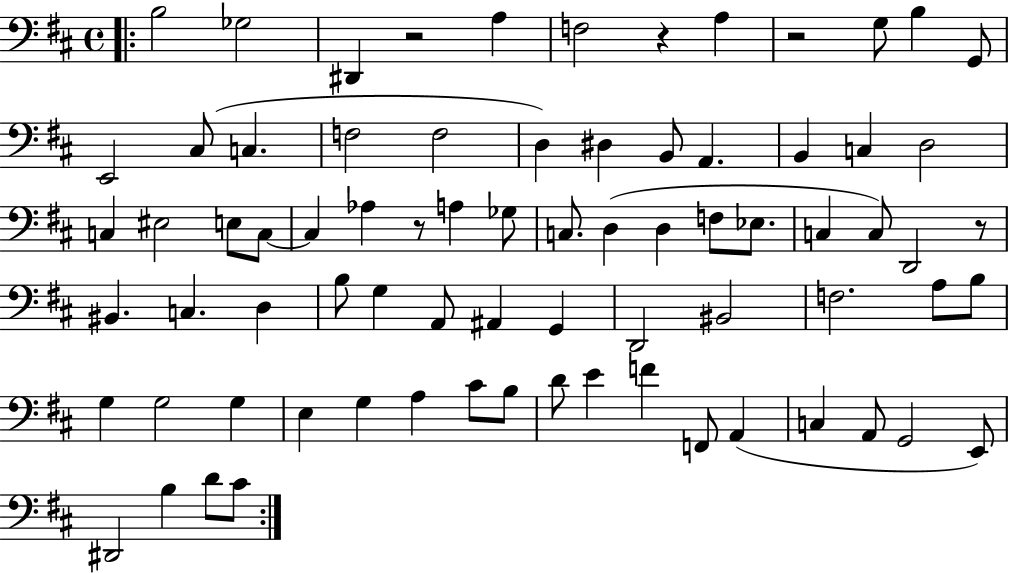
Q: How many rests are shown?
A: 5